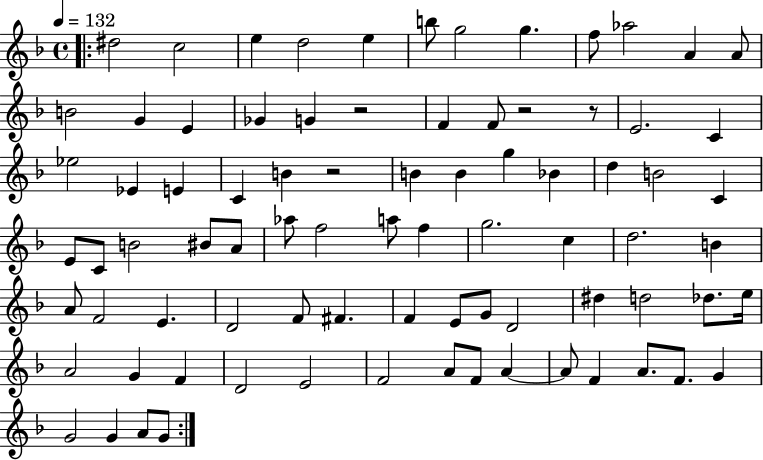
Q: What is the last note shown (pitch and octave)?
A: G4